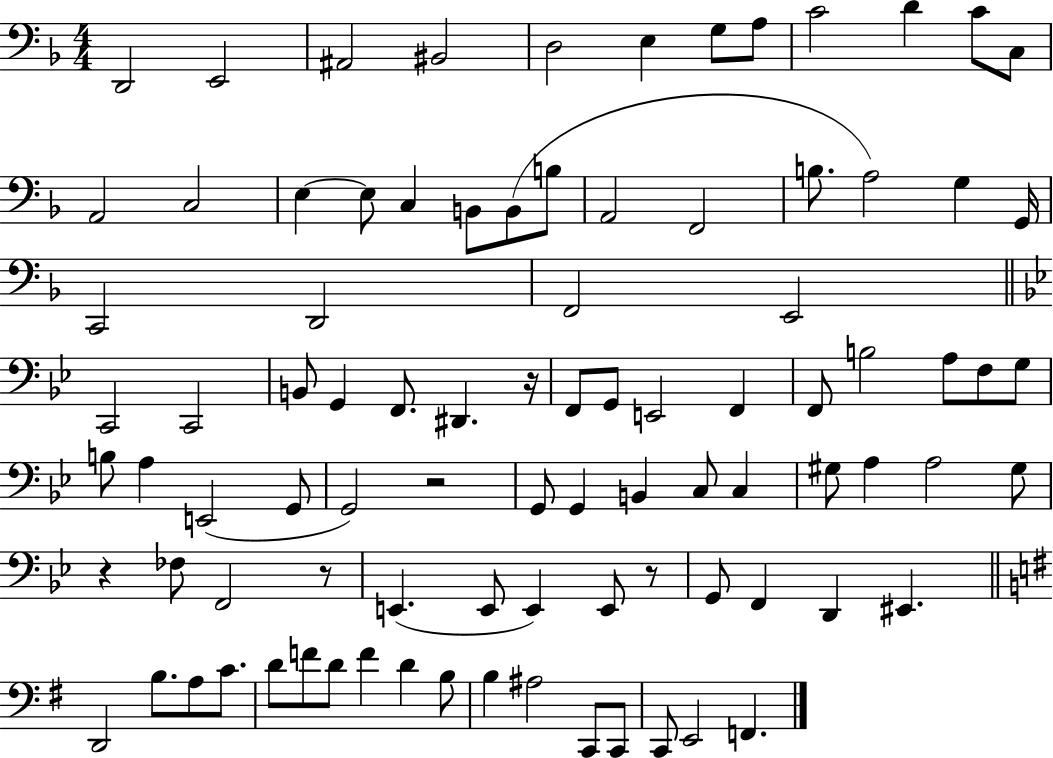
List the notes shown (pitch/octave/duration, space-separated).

D2/h E2/h A#2/h B#2/h D3/h E3/q G3/e A3/e C4/h D4/q C4/e C3/e A2/h C3/h E3/q E3/e C3/q B2/e B2/e B3/e A2/h F2/h B3/e. A3/h G3/q G2/s C2/h D2/h F2/h E2/h C2/h C2/h B2/e G2/q F2/e. D#2/q. R/s F2/e G2/e E2/h F2/q F2/e B3/h A3/e F3/e G3/e B3/e A3/q E2/h G2/e G2/h R/h G2/e G2/q B2/q C3/e C3/q G#3/e A3/q A3/h G#3/e R/q Fb3/e F2/h R/e E2/q. E2/e E2/q E2/e R/e G2/e F2/q D2/q E#2/q. D2/h B3/e. A3/e C4/e. D4/e F4/e D4/e F4/q D4/q B3/e B3/q A#3/h C2/e C2/e C2/e E2/h F2/q.